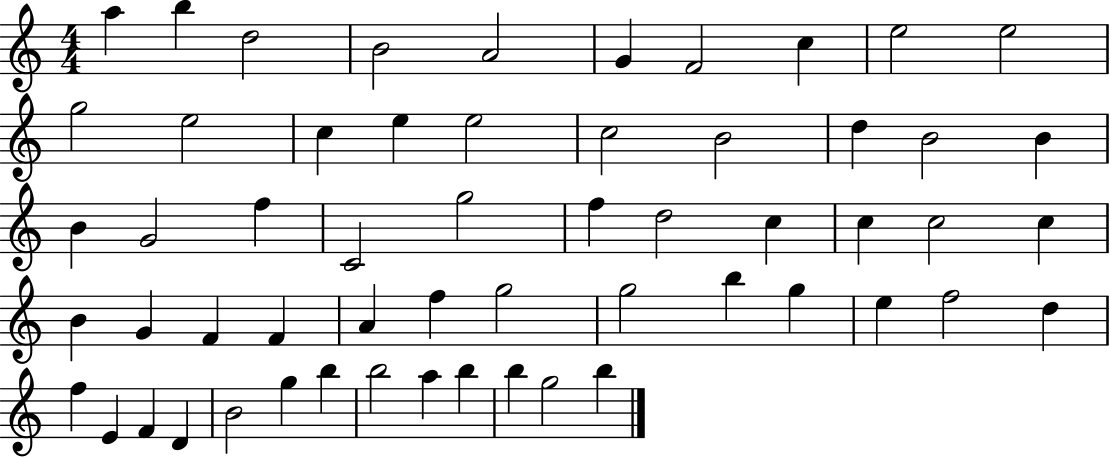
X:1
T:
M:4/4
L:1/8
K:C
a2 b2 d4 | B4 A4 | G2 F4 c2 | e4 e4 |
g4 e4 | c2 e2 e4 | c4 B4 | d2 B4 B2 |
B2 G4 f2 | C4 g4 | f2 d4 c2 | c2 c4 c2 |
B2 G2 F2 F2 | A2 f2 g4 | g4 b2 g2 | e2 f4 d2 |
f2 E2 F2 D2 | B4 g2 b2 | b4 a2 b2 | b2 g4 b2 |]